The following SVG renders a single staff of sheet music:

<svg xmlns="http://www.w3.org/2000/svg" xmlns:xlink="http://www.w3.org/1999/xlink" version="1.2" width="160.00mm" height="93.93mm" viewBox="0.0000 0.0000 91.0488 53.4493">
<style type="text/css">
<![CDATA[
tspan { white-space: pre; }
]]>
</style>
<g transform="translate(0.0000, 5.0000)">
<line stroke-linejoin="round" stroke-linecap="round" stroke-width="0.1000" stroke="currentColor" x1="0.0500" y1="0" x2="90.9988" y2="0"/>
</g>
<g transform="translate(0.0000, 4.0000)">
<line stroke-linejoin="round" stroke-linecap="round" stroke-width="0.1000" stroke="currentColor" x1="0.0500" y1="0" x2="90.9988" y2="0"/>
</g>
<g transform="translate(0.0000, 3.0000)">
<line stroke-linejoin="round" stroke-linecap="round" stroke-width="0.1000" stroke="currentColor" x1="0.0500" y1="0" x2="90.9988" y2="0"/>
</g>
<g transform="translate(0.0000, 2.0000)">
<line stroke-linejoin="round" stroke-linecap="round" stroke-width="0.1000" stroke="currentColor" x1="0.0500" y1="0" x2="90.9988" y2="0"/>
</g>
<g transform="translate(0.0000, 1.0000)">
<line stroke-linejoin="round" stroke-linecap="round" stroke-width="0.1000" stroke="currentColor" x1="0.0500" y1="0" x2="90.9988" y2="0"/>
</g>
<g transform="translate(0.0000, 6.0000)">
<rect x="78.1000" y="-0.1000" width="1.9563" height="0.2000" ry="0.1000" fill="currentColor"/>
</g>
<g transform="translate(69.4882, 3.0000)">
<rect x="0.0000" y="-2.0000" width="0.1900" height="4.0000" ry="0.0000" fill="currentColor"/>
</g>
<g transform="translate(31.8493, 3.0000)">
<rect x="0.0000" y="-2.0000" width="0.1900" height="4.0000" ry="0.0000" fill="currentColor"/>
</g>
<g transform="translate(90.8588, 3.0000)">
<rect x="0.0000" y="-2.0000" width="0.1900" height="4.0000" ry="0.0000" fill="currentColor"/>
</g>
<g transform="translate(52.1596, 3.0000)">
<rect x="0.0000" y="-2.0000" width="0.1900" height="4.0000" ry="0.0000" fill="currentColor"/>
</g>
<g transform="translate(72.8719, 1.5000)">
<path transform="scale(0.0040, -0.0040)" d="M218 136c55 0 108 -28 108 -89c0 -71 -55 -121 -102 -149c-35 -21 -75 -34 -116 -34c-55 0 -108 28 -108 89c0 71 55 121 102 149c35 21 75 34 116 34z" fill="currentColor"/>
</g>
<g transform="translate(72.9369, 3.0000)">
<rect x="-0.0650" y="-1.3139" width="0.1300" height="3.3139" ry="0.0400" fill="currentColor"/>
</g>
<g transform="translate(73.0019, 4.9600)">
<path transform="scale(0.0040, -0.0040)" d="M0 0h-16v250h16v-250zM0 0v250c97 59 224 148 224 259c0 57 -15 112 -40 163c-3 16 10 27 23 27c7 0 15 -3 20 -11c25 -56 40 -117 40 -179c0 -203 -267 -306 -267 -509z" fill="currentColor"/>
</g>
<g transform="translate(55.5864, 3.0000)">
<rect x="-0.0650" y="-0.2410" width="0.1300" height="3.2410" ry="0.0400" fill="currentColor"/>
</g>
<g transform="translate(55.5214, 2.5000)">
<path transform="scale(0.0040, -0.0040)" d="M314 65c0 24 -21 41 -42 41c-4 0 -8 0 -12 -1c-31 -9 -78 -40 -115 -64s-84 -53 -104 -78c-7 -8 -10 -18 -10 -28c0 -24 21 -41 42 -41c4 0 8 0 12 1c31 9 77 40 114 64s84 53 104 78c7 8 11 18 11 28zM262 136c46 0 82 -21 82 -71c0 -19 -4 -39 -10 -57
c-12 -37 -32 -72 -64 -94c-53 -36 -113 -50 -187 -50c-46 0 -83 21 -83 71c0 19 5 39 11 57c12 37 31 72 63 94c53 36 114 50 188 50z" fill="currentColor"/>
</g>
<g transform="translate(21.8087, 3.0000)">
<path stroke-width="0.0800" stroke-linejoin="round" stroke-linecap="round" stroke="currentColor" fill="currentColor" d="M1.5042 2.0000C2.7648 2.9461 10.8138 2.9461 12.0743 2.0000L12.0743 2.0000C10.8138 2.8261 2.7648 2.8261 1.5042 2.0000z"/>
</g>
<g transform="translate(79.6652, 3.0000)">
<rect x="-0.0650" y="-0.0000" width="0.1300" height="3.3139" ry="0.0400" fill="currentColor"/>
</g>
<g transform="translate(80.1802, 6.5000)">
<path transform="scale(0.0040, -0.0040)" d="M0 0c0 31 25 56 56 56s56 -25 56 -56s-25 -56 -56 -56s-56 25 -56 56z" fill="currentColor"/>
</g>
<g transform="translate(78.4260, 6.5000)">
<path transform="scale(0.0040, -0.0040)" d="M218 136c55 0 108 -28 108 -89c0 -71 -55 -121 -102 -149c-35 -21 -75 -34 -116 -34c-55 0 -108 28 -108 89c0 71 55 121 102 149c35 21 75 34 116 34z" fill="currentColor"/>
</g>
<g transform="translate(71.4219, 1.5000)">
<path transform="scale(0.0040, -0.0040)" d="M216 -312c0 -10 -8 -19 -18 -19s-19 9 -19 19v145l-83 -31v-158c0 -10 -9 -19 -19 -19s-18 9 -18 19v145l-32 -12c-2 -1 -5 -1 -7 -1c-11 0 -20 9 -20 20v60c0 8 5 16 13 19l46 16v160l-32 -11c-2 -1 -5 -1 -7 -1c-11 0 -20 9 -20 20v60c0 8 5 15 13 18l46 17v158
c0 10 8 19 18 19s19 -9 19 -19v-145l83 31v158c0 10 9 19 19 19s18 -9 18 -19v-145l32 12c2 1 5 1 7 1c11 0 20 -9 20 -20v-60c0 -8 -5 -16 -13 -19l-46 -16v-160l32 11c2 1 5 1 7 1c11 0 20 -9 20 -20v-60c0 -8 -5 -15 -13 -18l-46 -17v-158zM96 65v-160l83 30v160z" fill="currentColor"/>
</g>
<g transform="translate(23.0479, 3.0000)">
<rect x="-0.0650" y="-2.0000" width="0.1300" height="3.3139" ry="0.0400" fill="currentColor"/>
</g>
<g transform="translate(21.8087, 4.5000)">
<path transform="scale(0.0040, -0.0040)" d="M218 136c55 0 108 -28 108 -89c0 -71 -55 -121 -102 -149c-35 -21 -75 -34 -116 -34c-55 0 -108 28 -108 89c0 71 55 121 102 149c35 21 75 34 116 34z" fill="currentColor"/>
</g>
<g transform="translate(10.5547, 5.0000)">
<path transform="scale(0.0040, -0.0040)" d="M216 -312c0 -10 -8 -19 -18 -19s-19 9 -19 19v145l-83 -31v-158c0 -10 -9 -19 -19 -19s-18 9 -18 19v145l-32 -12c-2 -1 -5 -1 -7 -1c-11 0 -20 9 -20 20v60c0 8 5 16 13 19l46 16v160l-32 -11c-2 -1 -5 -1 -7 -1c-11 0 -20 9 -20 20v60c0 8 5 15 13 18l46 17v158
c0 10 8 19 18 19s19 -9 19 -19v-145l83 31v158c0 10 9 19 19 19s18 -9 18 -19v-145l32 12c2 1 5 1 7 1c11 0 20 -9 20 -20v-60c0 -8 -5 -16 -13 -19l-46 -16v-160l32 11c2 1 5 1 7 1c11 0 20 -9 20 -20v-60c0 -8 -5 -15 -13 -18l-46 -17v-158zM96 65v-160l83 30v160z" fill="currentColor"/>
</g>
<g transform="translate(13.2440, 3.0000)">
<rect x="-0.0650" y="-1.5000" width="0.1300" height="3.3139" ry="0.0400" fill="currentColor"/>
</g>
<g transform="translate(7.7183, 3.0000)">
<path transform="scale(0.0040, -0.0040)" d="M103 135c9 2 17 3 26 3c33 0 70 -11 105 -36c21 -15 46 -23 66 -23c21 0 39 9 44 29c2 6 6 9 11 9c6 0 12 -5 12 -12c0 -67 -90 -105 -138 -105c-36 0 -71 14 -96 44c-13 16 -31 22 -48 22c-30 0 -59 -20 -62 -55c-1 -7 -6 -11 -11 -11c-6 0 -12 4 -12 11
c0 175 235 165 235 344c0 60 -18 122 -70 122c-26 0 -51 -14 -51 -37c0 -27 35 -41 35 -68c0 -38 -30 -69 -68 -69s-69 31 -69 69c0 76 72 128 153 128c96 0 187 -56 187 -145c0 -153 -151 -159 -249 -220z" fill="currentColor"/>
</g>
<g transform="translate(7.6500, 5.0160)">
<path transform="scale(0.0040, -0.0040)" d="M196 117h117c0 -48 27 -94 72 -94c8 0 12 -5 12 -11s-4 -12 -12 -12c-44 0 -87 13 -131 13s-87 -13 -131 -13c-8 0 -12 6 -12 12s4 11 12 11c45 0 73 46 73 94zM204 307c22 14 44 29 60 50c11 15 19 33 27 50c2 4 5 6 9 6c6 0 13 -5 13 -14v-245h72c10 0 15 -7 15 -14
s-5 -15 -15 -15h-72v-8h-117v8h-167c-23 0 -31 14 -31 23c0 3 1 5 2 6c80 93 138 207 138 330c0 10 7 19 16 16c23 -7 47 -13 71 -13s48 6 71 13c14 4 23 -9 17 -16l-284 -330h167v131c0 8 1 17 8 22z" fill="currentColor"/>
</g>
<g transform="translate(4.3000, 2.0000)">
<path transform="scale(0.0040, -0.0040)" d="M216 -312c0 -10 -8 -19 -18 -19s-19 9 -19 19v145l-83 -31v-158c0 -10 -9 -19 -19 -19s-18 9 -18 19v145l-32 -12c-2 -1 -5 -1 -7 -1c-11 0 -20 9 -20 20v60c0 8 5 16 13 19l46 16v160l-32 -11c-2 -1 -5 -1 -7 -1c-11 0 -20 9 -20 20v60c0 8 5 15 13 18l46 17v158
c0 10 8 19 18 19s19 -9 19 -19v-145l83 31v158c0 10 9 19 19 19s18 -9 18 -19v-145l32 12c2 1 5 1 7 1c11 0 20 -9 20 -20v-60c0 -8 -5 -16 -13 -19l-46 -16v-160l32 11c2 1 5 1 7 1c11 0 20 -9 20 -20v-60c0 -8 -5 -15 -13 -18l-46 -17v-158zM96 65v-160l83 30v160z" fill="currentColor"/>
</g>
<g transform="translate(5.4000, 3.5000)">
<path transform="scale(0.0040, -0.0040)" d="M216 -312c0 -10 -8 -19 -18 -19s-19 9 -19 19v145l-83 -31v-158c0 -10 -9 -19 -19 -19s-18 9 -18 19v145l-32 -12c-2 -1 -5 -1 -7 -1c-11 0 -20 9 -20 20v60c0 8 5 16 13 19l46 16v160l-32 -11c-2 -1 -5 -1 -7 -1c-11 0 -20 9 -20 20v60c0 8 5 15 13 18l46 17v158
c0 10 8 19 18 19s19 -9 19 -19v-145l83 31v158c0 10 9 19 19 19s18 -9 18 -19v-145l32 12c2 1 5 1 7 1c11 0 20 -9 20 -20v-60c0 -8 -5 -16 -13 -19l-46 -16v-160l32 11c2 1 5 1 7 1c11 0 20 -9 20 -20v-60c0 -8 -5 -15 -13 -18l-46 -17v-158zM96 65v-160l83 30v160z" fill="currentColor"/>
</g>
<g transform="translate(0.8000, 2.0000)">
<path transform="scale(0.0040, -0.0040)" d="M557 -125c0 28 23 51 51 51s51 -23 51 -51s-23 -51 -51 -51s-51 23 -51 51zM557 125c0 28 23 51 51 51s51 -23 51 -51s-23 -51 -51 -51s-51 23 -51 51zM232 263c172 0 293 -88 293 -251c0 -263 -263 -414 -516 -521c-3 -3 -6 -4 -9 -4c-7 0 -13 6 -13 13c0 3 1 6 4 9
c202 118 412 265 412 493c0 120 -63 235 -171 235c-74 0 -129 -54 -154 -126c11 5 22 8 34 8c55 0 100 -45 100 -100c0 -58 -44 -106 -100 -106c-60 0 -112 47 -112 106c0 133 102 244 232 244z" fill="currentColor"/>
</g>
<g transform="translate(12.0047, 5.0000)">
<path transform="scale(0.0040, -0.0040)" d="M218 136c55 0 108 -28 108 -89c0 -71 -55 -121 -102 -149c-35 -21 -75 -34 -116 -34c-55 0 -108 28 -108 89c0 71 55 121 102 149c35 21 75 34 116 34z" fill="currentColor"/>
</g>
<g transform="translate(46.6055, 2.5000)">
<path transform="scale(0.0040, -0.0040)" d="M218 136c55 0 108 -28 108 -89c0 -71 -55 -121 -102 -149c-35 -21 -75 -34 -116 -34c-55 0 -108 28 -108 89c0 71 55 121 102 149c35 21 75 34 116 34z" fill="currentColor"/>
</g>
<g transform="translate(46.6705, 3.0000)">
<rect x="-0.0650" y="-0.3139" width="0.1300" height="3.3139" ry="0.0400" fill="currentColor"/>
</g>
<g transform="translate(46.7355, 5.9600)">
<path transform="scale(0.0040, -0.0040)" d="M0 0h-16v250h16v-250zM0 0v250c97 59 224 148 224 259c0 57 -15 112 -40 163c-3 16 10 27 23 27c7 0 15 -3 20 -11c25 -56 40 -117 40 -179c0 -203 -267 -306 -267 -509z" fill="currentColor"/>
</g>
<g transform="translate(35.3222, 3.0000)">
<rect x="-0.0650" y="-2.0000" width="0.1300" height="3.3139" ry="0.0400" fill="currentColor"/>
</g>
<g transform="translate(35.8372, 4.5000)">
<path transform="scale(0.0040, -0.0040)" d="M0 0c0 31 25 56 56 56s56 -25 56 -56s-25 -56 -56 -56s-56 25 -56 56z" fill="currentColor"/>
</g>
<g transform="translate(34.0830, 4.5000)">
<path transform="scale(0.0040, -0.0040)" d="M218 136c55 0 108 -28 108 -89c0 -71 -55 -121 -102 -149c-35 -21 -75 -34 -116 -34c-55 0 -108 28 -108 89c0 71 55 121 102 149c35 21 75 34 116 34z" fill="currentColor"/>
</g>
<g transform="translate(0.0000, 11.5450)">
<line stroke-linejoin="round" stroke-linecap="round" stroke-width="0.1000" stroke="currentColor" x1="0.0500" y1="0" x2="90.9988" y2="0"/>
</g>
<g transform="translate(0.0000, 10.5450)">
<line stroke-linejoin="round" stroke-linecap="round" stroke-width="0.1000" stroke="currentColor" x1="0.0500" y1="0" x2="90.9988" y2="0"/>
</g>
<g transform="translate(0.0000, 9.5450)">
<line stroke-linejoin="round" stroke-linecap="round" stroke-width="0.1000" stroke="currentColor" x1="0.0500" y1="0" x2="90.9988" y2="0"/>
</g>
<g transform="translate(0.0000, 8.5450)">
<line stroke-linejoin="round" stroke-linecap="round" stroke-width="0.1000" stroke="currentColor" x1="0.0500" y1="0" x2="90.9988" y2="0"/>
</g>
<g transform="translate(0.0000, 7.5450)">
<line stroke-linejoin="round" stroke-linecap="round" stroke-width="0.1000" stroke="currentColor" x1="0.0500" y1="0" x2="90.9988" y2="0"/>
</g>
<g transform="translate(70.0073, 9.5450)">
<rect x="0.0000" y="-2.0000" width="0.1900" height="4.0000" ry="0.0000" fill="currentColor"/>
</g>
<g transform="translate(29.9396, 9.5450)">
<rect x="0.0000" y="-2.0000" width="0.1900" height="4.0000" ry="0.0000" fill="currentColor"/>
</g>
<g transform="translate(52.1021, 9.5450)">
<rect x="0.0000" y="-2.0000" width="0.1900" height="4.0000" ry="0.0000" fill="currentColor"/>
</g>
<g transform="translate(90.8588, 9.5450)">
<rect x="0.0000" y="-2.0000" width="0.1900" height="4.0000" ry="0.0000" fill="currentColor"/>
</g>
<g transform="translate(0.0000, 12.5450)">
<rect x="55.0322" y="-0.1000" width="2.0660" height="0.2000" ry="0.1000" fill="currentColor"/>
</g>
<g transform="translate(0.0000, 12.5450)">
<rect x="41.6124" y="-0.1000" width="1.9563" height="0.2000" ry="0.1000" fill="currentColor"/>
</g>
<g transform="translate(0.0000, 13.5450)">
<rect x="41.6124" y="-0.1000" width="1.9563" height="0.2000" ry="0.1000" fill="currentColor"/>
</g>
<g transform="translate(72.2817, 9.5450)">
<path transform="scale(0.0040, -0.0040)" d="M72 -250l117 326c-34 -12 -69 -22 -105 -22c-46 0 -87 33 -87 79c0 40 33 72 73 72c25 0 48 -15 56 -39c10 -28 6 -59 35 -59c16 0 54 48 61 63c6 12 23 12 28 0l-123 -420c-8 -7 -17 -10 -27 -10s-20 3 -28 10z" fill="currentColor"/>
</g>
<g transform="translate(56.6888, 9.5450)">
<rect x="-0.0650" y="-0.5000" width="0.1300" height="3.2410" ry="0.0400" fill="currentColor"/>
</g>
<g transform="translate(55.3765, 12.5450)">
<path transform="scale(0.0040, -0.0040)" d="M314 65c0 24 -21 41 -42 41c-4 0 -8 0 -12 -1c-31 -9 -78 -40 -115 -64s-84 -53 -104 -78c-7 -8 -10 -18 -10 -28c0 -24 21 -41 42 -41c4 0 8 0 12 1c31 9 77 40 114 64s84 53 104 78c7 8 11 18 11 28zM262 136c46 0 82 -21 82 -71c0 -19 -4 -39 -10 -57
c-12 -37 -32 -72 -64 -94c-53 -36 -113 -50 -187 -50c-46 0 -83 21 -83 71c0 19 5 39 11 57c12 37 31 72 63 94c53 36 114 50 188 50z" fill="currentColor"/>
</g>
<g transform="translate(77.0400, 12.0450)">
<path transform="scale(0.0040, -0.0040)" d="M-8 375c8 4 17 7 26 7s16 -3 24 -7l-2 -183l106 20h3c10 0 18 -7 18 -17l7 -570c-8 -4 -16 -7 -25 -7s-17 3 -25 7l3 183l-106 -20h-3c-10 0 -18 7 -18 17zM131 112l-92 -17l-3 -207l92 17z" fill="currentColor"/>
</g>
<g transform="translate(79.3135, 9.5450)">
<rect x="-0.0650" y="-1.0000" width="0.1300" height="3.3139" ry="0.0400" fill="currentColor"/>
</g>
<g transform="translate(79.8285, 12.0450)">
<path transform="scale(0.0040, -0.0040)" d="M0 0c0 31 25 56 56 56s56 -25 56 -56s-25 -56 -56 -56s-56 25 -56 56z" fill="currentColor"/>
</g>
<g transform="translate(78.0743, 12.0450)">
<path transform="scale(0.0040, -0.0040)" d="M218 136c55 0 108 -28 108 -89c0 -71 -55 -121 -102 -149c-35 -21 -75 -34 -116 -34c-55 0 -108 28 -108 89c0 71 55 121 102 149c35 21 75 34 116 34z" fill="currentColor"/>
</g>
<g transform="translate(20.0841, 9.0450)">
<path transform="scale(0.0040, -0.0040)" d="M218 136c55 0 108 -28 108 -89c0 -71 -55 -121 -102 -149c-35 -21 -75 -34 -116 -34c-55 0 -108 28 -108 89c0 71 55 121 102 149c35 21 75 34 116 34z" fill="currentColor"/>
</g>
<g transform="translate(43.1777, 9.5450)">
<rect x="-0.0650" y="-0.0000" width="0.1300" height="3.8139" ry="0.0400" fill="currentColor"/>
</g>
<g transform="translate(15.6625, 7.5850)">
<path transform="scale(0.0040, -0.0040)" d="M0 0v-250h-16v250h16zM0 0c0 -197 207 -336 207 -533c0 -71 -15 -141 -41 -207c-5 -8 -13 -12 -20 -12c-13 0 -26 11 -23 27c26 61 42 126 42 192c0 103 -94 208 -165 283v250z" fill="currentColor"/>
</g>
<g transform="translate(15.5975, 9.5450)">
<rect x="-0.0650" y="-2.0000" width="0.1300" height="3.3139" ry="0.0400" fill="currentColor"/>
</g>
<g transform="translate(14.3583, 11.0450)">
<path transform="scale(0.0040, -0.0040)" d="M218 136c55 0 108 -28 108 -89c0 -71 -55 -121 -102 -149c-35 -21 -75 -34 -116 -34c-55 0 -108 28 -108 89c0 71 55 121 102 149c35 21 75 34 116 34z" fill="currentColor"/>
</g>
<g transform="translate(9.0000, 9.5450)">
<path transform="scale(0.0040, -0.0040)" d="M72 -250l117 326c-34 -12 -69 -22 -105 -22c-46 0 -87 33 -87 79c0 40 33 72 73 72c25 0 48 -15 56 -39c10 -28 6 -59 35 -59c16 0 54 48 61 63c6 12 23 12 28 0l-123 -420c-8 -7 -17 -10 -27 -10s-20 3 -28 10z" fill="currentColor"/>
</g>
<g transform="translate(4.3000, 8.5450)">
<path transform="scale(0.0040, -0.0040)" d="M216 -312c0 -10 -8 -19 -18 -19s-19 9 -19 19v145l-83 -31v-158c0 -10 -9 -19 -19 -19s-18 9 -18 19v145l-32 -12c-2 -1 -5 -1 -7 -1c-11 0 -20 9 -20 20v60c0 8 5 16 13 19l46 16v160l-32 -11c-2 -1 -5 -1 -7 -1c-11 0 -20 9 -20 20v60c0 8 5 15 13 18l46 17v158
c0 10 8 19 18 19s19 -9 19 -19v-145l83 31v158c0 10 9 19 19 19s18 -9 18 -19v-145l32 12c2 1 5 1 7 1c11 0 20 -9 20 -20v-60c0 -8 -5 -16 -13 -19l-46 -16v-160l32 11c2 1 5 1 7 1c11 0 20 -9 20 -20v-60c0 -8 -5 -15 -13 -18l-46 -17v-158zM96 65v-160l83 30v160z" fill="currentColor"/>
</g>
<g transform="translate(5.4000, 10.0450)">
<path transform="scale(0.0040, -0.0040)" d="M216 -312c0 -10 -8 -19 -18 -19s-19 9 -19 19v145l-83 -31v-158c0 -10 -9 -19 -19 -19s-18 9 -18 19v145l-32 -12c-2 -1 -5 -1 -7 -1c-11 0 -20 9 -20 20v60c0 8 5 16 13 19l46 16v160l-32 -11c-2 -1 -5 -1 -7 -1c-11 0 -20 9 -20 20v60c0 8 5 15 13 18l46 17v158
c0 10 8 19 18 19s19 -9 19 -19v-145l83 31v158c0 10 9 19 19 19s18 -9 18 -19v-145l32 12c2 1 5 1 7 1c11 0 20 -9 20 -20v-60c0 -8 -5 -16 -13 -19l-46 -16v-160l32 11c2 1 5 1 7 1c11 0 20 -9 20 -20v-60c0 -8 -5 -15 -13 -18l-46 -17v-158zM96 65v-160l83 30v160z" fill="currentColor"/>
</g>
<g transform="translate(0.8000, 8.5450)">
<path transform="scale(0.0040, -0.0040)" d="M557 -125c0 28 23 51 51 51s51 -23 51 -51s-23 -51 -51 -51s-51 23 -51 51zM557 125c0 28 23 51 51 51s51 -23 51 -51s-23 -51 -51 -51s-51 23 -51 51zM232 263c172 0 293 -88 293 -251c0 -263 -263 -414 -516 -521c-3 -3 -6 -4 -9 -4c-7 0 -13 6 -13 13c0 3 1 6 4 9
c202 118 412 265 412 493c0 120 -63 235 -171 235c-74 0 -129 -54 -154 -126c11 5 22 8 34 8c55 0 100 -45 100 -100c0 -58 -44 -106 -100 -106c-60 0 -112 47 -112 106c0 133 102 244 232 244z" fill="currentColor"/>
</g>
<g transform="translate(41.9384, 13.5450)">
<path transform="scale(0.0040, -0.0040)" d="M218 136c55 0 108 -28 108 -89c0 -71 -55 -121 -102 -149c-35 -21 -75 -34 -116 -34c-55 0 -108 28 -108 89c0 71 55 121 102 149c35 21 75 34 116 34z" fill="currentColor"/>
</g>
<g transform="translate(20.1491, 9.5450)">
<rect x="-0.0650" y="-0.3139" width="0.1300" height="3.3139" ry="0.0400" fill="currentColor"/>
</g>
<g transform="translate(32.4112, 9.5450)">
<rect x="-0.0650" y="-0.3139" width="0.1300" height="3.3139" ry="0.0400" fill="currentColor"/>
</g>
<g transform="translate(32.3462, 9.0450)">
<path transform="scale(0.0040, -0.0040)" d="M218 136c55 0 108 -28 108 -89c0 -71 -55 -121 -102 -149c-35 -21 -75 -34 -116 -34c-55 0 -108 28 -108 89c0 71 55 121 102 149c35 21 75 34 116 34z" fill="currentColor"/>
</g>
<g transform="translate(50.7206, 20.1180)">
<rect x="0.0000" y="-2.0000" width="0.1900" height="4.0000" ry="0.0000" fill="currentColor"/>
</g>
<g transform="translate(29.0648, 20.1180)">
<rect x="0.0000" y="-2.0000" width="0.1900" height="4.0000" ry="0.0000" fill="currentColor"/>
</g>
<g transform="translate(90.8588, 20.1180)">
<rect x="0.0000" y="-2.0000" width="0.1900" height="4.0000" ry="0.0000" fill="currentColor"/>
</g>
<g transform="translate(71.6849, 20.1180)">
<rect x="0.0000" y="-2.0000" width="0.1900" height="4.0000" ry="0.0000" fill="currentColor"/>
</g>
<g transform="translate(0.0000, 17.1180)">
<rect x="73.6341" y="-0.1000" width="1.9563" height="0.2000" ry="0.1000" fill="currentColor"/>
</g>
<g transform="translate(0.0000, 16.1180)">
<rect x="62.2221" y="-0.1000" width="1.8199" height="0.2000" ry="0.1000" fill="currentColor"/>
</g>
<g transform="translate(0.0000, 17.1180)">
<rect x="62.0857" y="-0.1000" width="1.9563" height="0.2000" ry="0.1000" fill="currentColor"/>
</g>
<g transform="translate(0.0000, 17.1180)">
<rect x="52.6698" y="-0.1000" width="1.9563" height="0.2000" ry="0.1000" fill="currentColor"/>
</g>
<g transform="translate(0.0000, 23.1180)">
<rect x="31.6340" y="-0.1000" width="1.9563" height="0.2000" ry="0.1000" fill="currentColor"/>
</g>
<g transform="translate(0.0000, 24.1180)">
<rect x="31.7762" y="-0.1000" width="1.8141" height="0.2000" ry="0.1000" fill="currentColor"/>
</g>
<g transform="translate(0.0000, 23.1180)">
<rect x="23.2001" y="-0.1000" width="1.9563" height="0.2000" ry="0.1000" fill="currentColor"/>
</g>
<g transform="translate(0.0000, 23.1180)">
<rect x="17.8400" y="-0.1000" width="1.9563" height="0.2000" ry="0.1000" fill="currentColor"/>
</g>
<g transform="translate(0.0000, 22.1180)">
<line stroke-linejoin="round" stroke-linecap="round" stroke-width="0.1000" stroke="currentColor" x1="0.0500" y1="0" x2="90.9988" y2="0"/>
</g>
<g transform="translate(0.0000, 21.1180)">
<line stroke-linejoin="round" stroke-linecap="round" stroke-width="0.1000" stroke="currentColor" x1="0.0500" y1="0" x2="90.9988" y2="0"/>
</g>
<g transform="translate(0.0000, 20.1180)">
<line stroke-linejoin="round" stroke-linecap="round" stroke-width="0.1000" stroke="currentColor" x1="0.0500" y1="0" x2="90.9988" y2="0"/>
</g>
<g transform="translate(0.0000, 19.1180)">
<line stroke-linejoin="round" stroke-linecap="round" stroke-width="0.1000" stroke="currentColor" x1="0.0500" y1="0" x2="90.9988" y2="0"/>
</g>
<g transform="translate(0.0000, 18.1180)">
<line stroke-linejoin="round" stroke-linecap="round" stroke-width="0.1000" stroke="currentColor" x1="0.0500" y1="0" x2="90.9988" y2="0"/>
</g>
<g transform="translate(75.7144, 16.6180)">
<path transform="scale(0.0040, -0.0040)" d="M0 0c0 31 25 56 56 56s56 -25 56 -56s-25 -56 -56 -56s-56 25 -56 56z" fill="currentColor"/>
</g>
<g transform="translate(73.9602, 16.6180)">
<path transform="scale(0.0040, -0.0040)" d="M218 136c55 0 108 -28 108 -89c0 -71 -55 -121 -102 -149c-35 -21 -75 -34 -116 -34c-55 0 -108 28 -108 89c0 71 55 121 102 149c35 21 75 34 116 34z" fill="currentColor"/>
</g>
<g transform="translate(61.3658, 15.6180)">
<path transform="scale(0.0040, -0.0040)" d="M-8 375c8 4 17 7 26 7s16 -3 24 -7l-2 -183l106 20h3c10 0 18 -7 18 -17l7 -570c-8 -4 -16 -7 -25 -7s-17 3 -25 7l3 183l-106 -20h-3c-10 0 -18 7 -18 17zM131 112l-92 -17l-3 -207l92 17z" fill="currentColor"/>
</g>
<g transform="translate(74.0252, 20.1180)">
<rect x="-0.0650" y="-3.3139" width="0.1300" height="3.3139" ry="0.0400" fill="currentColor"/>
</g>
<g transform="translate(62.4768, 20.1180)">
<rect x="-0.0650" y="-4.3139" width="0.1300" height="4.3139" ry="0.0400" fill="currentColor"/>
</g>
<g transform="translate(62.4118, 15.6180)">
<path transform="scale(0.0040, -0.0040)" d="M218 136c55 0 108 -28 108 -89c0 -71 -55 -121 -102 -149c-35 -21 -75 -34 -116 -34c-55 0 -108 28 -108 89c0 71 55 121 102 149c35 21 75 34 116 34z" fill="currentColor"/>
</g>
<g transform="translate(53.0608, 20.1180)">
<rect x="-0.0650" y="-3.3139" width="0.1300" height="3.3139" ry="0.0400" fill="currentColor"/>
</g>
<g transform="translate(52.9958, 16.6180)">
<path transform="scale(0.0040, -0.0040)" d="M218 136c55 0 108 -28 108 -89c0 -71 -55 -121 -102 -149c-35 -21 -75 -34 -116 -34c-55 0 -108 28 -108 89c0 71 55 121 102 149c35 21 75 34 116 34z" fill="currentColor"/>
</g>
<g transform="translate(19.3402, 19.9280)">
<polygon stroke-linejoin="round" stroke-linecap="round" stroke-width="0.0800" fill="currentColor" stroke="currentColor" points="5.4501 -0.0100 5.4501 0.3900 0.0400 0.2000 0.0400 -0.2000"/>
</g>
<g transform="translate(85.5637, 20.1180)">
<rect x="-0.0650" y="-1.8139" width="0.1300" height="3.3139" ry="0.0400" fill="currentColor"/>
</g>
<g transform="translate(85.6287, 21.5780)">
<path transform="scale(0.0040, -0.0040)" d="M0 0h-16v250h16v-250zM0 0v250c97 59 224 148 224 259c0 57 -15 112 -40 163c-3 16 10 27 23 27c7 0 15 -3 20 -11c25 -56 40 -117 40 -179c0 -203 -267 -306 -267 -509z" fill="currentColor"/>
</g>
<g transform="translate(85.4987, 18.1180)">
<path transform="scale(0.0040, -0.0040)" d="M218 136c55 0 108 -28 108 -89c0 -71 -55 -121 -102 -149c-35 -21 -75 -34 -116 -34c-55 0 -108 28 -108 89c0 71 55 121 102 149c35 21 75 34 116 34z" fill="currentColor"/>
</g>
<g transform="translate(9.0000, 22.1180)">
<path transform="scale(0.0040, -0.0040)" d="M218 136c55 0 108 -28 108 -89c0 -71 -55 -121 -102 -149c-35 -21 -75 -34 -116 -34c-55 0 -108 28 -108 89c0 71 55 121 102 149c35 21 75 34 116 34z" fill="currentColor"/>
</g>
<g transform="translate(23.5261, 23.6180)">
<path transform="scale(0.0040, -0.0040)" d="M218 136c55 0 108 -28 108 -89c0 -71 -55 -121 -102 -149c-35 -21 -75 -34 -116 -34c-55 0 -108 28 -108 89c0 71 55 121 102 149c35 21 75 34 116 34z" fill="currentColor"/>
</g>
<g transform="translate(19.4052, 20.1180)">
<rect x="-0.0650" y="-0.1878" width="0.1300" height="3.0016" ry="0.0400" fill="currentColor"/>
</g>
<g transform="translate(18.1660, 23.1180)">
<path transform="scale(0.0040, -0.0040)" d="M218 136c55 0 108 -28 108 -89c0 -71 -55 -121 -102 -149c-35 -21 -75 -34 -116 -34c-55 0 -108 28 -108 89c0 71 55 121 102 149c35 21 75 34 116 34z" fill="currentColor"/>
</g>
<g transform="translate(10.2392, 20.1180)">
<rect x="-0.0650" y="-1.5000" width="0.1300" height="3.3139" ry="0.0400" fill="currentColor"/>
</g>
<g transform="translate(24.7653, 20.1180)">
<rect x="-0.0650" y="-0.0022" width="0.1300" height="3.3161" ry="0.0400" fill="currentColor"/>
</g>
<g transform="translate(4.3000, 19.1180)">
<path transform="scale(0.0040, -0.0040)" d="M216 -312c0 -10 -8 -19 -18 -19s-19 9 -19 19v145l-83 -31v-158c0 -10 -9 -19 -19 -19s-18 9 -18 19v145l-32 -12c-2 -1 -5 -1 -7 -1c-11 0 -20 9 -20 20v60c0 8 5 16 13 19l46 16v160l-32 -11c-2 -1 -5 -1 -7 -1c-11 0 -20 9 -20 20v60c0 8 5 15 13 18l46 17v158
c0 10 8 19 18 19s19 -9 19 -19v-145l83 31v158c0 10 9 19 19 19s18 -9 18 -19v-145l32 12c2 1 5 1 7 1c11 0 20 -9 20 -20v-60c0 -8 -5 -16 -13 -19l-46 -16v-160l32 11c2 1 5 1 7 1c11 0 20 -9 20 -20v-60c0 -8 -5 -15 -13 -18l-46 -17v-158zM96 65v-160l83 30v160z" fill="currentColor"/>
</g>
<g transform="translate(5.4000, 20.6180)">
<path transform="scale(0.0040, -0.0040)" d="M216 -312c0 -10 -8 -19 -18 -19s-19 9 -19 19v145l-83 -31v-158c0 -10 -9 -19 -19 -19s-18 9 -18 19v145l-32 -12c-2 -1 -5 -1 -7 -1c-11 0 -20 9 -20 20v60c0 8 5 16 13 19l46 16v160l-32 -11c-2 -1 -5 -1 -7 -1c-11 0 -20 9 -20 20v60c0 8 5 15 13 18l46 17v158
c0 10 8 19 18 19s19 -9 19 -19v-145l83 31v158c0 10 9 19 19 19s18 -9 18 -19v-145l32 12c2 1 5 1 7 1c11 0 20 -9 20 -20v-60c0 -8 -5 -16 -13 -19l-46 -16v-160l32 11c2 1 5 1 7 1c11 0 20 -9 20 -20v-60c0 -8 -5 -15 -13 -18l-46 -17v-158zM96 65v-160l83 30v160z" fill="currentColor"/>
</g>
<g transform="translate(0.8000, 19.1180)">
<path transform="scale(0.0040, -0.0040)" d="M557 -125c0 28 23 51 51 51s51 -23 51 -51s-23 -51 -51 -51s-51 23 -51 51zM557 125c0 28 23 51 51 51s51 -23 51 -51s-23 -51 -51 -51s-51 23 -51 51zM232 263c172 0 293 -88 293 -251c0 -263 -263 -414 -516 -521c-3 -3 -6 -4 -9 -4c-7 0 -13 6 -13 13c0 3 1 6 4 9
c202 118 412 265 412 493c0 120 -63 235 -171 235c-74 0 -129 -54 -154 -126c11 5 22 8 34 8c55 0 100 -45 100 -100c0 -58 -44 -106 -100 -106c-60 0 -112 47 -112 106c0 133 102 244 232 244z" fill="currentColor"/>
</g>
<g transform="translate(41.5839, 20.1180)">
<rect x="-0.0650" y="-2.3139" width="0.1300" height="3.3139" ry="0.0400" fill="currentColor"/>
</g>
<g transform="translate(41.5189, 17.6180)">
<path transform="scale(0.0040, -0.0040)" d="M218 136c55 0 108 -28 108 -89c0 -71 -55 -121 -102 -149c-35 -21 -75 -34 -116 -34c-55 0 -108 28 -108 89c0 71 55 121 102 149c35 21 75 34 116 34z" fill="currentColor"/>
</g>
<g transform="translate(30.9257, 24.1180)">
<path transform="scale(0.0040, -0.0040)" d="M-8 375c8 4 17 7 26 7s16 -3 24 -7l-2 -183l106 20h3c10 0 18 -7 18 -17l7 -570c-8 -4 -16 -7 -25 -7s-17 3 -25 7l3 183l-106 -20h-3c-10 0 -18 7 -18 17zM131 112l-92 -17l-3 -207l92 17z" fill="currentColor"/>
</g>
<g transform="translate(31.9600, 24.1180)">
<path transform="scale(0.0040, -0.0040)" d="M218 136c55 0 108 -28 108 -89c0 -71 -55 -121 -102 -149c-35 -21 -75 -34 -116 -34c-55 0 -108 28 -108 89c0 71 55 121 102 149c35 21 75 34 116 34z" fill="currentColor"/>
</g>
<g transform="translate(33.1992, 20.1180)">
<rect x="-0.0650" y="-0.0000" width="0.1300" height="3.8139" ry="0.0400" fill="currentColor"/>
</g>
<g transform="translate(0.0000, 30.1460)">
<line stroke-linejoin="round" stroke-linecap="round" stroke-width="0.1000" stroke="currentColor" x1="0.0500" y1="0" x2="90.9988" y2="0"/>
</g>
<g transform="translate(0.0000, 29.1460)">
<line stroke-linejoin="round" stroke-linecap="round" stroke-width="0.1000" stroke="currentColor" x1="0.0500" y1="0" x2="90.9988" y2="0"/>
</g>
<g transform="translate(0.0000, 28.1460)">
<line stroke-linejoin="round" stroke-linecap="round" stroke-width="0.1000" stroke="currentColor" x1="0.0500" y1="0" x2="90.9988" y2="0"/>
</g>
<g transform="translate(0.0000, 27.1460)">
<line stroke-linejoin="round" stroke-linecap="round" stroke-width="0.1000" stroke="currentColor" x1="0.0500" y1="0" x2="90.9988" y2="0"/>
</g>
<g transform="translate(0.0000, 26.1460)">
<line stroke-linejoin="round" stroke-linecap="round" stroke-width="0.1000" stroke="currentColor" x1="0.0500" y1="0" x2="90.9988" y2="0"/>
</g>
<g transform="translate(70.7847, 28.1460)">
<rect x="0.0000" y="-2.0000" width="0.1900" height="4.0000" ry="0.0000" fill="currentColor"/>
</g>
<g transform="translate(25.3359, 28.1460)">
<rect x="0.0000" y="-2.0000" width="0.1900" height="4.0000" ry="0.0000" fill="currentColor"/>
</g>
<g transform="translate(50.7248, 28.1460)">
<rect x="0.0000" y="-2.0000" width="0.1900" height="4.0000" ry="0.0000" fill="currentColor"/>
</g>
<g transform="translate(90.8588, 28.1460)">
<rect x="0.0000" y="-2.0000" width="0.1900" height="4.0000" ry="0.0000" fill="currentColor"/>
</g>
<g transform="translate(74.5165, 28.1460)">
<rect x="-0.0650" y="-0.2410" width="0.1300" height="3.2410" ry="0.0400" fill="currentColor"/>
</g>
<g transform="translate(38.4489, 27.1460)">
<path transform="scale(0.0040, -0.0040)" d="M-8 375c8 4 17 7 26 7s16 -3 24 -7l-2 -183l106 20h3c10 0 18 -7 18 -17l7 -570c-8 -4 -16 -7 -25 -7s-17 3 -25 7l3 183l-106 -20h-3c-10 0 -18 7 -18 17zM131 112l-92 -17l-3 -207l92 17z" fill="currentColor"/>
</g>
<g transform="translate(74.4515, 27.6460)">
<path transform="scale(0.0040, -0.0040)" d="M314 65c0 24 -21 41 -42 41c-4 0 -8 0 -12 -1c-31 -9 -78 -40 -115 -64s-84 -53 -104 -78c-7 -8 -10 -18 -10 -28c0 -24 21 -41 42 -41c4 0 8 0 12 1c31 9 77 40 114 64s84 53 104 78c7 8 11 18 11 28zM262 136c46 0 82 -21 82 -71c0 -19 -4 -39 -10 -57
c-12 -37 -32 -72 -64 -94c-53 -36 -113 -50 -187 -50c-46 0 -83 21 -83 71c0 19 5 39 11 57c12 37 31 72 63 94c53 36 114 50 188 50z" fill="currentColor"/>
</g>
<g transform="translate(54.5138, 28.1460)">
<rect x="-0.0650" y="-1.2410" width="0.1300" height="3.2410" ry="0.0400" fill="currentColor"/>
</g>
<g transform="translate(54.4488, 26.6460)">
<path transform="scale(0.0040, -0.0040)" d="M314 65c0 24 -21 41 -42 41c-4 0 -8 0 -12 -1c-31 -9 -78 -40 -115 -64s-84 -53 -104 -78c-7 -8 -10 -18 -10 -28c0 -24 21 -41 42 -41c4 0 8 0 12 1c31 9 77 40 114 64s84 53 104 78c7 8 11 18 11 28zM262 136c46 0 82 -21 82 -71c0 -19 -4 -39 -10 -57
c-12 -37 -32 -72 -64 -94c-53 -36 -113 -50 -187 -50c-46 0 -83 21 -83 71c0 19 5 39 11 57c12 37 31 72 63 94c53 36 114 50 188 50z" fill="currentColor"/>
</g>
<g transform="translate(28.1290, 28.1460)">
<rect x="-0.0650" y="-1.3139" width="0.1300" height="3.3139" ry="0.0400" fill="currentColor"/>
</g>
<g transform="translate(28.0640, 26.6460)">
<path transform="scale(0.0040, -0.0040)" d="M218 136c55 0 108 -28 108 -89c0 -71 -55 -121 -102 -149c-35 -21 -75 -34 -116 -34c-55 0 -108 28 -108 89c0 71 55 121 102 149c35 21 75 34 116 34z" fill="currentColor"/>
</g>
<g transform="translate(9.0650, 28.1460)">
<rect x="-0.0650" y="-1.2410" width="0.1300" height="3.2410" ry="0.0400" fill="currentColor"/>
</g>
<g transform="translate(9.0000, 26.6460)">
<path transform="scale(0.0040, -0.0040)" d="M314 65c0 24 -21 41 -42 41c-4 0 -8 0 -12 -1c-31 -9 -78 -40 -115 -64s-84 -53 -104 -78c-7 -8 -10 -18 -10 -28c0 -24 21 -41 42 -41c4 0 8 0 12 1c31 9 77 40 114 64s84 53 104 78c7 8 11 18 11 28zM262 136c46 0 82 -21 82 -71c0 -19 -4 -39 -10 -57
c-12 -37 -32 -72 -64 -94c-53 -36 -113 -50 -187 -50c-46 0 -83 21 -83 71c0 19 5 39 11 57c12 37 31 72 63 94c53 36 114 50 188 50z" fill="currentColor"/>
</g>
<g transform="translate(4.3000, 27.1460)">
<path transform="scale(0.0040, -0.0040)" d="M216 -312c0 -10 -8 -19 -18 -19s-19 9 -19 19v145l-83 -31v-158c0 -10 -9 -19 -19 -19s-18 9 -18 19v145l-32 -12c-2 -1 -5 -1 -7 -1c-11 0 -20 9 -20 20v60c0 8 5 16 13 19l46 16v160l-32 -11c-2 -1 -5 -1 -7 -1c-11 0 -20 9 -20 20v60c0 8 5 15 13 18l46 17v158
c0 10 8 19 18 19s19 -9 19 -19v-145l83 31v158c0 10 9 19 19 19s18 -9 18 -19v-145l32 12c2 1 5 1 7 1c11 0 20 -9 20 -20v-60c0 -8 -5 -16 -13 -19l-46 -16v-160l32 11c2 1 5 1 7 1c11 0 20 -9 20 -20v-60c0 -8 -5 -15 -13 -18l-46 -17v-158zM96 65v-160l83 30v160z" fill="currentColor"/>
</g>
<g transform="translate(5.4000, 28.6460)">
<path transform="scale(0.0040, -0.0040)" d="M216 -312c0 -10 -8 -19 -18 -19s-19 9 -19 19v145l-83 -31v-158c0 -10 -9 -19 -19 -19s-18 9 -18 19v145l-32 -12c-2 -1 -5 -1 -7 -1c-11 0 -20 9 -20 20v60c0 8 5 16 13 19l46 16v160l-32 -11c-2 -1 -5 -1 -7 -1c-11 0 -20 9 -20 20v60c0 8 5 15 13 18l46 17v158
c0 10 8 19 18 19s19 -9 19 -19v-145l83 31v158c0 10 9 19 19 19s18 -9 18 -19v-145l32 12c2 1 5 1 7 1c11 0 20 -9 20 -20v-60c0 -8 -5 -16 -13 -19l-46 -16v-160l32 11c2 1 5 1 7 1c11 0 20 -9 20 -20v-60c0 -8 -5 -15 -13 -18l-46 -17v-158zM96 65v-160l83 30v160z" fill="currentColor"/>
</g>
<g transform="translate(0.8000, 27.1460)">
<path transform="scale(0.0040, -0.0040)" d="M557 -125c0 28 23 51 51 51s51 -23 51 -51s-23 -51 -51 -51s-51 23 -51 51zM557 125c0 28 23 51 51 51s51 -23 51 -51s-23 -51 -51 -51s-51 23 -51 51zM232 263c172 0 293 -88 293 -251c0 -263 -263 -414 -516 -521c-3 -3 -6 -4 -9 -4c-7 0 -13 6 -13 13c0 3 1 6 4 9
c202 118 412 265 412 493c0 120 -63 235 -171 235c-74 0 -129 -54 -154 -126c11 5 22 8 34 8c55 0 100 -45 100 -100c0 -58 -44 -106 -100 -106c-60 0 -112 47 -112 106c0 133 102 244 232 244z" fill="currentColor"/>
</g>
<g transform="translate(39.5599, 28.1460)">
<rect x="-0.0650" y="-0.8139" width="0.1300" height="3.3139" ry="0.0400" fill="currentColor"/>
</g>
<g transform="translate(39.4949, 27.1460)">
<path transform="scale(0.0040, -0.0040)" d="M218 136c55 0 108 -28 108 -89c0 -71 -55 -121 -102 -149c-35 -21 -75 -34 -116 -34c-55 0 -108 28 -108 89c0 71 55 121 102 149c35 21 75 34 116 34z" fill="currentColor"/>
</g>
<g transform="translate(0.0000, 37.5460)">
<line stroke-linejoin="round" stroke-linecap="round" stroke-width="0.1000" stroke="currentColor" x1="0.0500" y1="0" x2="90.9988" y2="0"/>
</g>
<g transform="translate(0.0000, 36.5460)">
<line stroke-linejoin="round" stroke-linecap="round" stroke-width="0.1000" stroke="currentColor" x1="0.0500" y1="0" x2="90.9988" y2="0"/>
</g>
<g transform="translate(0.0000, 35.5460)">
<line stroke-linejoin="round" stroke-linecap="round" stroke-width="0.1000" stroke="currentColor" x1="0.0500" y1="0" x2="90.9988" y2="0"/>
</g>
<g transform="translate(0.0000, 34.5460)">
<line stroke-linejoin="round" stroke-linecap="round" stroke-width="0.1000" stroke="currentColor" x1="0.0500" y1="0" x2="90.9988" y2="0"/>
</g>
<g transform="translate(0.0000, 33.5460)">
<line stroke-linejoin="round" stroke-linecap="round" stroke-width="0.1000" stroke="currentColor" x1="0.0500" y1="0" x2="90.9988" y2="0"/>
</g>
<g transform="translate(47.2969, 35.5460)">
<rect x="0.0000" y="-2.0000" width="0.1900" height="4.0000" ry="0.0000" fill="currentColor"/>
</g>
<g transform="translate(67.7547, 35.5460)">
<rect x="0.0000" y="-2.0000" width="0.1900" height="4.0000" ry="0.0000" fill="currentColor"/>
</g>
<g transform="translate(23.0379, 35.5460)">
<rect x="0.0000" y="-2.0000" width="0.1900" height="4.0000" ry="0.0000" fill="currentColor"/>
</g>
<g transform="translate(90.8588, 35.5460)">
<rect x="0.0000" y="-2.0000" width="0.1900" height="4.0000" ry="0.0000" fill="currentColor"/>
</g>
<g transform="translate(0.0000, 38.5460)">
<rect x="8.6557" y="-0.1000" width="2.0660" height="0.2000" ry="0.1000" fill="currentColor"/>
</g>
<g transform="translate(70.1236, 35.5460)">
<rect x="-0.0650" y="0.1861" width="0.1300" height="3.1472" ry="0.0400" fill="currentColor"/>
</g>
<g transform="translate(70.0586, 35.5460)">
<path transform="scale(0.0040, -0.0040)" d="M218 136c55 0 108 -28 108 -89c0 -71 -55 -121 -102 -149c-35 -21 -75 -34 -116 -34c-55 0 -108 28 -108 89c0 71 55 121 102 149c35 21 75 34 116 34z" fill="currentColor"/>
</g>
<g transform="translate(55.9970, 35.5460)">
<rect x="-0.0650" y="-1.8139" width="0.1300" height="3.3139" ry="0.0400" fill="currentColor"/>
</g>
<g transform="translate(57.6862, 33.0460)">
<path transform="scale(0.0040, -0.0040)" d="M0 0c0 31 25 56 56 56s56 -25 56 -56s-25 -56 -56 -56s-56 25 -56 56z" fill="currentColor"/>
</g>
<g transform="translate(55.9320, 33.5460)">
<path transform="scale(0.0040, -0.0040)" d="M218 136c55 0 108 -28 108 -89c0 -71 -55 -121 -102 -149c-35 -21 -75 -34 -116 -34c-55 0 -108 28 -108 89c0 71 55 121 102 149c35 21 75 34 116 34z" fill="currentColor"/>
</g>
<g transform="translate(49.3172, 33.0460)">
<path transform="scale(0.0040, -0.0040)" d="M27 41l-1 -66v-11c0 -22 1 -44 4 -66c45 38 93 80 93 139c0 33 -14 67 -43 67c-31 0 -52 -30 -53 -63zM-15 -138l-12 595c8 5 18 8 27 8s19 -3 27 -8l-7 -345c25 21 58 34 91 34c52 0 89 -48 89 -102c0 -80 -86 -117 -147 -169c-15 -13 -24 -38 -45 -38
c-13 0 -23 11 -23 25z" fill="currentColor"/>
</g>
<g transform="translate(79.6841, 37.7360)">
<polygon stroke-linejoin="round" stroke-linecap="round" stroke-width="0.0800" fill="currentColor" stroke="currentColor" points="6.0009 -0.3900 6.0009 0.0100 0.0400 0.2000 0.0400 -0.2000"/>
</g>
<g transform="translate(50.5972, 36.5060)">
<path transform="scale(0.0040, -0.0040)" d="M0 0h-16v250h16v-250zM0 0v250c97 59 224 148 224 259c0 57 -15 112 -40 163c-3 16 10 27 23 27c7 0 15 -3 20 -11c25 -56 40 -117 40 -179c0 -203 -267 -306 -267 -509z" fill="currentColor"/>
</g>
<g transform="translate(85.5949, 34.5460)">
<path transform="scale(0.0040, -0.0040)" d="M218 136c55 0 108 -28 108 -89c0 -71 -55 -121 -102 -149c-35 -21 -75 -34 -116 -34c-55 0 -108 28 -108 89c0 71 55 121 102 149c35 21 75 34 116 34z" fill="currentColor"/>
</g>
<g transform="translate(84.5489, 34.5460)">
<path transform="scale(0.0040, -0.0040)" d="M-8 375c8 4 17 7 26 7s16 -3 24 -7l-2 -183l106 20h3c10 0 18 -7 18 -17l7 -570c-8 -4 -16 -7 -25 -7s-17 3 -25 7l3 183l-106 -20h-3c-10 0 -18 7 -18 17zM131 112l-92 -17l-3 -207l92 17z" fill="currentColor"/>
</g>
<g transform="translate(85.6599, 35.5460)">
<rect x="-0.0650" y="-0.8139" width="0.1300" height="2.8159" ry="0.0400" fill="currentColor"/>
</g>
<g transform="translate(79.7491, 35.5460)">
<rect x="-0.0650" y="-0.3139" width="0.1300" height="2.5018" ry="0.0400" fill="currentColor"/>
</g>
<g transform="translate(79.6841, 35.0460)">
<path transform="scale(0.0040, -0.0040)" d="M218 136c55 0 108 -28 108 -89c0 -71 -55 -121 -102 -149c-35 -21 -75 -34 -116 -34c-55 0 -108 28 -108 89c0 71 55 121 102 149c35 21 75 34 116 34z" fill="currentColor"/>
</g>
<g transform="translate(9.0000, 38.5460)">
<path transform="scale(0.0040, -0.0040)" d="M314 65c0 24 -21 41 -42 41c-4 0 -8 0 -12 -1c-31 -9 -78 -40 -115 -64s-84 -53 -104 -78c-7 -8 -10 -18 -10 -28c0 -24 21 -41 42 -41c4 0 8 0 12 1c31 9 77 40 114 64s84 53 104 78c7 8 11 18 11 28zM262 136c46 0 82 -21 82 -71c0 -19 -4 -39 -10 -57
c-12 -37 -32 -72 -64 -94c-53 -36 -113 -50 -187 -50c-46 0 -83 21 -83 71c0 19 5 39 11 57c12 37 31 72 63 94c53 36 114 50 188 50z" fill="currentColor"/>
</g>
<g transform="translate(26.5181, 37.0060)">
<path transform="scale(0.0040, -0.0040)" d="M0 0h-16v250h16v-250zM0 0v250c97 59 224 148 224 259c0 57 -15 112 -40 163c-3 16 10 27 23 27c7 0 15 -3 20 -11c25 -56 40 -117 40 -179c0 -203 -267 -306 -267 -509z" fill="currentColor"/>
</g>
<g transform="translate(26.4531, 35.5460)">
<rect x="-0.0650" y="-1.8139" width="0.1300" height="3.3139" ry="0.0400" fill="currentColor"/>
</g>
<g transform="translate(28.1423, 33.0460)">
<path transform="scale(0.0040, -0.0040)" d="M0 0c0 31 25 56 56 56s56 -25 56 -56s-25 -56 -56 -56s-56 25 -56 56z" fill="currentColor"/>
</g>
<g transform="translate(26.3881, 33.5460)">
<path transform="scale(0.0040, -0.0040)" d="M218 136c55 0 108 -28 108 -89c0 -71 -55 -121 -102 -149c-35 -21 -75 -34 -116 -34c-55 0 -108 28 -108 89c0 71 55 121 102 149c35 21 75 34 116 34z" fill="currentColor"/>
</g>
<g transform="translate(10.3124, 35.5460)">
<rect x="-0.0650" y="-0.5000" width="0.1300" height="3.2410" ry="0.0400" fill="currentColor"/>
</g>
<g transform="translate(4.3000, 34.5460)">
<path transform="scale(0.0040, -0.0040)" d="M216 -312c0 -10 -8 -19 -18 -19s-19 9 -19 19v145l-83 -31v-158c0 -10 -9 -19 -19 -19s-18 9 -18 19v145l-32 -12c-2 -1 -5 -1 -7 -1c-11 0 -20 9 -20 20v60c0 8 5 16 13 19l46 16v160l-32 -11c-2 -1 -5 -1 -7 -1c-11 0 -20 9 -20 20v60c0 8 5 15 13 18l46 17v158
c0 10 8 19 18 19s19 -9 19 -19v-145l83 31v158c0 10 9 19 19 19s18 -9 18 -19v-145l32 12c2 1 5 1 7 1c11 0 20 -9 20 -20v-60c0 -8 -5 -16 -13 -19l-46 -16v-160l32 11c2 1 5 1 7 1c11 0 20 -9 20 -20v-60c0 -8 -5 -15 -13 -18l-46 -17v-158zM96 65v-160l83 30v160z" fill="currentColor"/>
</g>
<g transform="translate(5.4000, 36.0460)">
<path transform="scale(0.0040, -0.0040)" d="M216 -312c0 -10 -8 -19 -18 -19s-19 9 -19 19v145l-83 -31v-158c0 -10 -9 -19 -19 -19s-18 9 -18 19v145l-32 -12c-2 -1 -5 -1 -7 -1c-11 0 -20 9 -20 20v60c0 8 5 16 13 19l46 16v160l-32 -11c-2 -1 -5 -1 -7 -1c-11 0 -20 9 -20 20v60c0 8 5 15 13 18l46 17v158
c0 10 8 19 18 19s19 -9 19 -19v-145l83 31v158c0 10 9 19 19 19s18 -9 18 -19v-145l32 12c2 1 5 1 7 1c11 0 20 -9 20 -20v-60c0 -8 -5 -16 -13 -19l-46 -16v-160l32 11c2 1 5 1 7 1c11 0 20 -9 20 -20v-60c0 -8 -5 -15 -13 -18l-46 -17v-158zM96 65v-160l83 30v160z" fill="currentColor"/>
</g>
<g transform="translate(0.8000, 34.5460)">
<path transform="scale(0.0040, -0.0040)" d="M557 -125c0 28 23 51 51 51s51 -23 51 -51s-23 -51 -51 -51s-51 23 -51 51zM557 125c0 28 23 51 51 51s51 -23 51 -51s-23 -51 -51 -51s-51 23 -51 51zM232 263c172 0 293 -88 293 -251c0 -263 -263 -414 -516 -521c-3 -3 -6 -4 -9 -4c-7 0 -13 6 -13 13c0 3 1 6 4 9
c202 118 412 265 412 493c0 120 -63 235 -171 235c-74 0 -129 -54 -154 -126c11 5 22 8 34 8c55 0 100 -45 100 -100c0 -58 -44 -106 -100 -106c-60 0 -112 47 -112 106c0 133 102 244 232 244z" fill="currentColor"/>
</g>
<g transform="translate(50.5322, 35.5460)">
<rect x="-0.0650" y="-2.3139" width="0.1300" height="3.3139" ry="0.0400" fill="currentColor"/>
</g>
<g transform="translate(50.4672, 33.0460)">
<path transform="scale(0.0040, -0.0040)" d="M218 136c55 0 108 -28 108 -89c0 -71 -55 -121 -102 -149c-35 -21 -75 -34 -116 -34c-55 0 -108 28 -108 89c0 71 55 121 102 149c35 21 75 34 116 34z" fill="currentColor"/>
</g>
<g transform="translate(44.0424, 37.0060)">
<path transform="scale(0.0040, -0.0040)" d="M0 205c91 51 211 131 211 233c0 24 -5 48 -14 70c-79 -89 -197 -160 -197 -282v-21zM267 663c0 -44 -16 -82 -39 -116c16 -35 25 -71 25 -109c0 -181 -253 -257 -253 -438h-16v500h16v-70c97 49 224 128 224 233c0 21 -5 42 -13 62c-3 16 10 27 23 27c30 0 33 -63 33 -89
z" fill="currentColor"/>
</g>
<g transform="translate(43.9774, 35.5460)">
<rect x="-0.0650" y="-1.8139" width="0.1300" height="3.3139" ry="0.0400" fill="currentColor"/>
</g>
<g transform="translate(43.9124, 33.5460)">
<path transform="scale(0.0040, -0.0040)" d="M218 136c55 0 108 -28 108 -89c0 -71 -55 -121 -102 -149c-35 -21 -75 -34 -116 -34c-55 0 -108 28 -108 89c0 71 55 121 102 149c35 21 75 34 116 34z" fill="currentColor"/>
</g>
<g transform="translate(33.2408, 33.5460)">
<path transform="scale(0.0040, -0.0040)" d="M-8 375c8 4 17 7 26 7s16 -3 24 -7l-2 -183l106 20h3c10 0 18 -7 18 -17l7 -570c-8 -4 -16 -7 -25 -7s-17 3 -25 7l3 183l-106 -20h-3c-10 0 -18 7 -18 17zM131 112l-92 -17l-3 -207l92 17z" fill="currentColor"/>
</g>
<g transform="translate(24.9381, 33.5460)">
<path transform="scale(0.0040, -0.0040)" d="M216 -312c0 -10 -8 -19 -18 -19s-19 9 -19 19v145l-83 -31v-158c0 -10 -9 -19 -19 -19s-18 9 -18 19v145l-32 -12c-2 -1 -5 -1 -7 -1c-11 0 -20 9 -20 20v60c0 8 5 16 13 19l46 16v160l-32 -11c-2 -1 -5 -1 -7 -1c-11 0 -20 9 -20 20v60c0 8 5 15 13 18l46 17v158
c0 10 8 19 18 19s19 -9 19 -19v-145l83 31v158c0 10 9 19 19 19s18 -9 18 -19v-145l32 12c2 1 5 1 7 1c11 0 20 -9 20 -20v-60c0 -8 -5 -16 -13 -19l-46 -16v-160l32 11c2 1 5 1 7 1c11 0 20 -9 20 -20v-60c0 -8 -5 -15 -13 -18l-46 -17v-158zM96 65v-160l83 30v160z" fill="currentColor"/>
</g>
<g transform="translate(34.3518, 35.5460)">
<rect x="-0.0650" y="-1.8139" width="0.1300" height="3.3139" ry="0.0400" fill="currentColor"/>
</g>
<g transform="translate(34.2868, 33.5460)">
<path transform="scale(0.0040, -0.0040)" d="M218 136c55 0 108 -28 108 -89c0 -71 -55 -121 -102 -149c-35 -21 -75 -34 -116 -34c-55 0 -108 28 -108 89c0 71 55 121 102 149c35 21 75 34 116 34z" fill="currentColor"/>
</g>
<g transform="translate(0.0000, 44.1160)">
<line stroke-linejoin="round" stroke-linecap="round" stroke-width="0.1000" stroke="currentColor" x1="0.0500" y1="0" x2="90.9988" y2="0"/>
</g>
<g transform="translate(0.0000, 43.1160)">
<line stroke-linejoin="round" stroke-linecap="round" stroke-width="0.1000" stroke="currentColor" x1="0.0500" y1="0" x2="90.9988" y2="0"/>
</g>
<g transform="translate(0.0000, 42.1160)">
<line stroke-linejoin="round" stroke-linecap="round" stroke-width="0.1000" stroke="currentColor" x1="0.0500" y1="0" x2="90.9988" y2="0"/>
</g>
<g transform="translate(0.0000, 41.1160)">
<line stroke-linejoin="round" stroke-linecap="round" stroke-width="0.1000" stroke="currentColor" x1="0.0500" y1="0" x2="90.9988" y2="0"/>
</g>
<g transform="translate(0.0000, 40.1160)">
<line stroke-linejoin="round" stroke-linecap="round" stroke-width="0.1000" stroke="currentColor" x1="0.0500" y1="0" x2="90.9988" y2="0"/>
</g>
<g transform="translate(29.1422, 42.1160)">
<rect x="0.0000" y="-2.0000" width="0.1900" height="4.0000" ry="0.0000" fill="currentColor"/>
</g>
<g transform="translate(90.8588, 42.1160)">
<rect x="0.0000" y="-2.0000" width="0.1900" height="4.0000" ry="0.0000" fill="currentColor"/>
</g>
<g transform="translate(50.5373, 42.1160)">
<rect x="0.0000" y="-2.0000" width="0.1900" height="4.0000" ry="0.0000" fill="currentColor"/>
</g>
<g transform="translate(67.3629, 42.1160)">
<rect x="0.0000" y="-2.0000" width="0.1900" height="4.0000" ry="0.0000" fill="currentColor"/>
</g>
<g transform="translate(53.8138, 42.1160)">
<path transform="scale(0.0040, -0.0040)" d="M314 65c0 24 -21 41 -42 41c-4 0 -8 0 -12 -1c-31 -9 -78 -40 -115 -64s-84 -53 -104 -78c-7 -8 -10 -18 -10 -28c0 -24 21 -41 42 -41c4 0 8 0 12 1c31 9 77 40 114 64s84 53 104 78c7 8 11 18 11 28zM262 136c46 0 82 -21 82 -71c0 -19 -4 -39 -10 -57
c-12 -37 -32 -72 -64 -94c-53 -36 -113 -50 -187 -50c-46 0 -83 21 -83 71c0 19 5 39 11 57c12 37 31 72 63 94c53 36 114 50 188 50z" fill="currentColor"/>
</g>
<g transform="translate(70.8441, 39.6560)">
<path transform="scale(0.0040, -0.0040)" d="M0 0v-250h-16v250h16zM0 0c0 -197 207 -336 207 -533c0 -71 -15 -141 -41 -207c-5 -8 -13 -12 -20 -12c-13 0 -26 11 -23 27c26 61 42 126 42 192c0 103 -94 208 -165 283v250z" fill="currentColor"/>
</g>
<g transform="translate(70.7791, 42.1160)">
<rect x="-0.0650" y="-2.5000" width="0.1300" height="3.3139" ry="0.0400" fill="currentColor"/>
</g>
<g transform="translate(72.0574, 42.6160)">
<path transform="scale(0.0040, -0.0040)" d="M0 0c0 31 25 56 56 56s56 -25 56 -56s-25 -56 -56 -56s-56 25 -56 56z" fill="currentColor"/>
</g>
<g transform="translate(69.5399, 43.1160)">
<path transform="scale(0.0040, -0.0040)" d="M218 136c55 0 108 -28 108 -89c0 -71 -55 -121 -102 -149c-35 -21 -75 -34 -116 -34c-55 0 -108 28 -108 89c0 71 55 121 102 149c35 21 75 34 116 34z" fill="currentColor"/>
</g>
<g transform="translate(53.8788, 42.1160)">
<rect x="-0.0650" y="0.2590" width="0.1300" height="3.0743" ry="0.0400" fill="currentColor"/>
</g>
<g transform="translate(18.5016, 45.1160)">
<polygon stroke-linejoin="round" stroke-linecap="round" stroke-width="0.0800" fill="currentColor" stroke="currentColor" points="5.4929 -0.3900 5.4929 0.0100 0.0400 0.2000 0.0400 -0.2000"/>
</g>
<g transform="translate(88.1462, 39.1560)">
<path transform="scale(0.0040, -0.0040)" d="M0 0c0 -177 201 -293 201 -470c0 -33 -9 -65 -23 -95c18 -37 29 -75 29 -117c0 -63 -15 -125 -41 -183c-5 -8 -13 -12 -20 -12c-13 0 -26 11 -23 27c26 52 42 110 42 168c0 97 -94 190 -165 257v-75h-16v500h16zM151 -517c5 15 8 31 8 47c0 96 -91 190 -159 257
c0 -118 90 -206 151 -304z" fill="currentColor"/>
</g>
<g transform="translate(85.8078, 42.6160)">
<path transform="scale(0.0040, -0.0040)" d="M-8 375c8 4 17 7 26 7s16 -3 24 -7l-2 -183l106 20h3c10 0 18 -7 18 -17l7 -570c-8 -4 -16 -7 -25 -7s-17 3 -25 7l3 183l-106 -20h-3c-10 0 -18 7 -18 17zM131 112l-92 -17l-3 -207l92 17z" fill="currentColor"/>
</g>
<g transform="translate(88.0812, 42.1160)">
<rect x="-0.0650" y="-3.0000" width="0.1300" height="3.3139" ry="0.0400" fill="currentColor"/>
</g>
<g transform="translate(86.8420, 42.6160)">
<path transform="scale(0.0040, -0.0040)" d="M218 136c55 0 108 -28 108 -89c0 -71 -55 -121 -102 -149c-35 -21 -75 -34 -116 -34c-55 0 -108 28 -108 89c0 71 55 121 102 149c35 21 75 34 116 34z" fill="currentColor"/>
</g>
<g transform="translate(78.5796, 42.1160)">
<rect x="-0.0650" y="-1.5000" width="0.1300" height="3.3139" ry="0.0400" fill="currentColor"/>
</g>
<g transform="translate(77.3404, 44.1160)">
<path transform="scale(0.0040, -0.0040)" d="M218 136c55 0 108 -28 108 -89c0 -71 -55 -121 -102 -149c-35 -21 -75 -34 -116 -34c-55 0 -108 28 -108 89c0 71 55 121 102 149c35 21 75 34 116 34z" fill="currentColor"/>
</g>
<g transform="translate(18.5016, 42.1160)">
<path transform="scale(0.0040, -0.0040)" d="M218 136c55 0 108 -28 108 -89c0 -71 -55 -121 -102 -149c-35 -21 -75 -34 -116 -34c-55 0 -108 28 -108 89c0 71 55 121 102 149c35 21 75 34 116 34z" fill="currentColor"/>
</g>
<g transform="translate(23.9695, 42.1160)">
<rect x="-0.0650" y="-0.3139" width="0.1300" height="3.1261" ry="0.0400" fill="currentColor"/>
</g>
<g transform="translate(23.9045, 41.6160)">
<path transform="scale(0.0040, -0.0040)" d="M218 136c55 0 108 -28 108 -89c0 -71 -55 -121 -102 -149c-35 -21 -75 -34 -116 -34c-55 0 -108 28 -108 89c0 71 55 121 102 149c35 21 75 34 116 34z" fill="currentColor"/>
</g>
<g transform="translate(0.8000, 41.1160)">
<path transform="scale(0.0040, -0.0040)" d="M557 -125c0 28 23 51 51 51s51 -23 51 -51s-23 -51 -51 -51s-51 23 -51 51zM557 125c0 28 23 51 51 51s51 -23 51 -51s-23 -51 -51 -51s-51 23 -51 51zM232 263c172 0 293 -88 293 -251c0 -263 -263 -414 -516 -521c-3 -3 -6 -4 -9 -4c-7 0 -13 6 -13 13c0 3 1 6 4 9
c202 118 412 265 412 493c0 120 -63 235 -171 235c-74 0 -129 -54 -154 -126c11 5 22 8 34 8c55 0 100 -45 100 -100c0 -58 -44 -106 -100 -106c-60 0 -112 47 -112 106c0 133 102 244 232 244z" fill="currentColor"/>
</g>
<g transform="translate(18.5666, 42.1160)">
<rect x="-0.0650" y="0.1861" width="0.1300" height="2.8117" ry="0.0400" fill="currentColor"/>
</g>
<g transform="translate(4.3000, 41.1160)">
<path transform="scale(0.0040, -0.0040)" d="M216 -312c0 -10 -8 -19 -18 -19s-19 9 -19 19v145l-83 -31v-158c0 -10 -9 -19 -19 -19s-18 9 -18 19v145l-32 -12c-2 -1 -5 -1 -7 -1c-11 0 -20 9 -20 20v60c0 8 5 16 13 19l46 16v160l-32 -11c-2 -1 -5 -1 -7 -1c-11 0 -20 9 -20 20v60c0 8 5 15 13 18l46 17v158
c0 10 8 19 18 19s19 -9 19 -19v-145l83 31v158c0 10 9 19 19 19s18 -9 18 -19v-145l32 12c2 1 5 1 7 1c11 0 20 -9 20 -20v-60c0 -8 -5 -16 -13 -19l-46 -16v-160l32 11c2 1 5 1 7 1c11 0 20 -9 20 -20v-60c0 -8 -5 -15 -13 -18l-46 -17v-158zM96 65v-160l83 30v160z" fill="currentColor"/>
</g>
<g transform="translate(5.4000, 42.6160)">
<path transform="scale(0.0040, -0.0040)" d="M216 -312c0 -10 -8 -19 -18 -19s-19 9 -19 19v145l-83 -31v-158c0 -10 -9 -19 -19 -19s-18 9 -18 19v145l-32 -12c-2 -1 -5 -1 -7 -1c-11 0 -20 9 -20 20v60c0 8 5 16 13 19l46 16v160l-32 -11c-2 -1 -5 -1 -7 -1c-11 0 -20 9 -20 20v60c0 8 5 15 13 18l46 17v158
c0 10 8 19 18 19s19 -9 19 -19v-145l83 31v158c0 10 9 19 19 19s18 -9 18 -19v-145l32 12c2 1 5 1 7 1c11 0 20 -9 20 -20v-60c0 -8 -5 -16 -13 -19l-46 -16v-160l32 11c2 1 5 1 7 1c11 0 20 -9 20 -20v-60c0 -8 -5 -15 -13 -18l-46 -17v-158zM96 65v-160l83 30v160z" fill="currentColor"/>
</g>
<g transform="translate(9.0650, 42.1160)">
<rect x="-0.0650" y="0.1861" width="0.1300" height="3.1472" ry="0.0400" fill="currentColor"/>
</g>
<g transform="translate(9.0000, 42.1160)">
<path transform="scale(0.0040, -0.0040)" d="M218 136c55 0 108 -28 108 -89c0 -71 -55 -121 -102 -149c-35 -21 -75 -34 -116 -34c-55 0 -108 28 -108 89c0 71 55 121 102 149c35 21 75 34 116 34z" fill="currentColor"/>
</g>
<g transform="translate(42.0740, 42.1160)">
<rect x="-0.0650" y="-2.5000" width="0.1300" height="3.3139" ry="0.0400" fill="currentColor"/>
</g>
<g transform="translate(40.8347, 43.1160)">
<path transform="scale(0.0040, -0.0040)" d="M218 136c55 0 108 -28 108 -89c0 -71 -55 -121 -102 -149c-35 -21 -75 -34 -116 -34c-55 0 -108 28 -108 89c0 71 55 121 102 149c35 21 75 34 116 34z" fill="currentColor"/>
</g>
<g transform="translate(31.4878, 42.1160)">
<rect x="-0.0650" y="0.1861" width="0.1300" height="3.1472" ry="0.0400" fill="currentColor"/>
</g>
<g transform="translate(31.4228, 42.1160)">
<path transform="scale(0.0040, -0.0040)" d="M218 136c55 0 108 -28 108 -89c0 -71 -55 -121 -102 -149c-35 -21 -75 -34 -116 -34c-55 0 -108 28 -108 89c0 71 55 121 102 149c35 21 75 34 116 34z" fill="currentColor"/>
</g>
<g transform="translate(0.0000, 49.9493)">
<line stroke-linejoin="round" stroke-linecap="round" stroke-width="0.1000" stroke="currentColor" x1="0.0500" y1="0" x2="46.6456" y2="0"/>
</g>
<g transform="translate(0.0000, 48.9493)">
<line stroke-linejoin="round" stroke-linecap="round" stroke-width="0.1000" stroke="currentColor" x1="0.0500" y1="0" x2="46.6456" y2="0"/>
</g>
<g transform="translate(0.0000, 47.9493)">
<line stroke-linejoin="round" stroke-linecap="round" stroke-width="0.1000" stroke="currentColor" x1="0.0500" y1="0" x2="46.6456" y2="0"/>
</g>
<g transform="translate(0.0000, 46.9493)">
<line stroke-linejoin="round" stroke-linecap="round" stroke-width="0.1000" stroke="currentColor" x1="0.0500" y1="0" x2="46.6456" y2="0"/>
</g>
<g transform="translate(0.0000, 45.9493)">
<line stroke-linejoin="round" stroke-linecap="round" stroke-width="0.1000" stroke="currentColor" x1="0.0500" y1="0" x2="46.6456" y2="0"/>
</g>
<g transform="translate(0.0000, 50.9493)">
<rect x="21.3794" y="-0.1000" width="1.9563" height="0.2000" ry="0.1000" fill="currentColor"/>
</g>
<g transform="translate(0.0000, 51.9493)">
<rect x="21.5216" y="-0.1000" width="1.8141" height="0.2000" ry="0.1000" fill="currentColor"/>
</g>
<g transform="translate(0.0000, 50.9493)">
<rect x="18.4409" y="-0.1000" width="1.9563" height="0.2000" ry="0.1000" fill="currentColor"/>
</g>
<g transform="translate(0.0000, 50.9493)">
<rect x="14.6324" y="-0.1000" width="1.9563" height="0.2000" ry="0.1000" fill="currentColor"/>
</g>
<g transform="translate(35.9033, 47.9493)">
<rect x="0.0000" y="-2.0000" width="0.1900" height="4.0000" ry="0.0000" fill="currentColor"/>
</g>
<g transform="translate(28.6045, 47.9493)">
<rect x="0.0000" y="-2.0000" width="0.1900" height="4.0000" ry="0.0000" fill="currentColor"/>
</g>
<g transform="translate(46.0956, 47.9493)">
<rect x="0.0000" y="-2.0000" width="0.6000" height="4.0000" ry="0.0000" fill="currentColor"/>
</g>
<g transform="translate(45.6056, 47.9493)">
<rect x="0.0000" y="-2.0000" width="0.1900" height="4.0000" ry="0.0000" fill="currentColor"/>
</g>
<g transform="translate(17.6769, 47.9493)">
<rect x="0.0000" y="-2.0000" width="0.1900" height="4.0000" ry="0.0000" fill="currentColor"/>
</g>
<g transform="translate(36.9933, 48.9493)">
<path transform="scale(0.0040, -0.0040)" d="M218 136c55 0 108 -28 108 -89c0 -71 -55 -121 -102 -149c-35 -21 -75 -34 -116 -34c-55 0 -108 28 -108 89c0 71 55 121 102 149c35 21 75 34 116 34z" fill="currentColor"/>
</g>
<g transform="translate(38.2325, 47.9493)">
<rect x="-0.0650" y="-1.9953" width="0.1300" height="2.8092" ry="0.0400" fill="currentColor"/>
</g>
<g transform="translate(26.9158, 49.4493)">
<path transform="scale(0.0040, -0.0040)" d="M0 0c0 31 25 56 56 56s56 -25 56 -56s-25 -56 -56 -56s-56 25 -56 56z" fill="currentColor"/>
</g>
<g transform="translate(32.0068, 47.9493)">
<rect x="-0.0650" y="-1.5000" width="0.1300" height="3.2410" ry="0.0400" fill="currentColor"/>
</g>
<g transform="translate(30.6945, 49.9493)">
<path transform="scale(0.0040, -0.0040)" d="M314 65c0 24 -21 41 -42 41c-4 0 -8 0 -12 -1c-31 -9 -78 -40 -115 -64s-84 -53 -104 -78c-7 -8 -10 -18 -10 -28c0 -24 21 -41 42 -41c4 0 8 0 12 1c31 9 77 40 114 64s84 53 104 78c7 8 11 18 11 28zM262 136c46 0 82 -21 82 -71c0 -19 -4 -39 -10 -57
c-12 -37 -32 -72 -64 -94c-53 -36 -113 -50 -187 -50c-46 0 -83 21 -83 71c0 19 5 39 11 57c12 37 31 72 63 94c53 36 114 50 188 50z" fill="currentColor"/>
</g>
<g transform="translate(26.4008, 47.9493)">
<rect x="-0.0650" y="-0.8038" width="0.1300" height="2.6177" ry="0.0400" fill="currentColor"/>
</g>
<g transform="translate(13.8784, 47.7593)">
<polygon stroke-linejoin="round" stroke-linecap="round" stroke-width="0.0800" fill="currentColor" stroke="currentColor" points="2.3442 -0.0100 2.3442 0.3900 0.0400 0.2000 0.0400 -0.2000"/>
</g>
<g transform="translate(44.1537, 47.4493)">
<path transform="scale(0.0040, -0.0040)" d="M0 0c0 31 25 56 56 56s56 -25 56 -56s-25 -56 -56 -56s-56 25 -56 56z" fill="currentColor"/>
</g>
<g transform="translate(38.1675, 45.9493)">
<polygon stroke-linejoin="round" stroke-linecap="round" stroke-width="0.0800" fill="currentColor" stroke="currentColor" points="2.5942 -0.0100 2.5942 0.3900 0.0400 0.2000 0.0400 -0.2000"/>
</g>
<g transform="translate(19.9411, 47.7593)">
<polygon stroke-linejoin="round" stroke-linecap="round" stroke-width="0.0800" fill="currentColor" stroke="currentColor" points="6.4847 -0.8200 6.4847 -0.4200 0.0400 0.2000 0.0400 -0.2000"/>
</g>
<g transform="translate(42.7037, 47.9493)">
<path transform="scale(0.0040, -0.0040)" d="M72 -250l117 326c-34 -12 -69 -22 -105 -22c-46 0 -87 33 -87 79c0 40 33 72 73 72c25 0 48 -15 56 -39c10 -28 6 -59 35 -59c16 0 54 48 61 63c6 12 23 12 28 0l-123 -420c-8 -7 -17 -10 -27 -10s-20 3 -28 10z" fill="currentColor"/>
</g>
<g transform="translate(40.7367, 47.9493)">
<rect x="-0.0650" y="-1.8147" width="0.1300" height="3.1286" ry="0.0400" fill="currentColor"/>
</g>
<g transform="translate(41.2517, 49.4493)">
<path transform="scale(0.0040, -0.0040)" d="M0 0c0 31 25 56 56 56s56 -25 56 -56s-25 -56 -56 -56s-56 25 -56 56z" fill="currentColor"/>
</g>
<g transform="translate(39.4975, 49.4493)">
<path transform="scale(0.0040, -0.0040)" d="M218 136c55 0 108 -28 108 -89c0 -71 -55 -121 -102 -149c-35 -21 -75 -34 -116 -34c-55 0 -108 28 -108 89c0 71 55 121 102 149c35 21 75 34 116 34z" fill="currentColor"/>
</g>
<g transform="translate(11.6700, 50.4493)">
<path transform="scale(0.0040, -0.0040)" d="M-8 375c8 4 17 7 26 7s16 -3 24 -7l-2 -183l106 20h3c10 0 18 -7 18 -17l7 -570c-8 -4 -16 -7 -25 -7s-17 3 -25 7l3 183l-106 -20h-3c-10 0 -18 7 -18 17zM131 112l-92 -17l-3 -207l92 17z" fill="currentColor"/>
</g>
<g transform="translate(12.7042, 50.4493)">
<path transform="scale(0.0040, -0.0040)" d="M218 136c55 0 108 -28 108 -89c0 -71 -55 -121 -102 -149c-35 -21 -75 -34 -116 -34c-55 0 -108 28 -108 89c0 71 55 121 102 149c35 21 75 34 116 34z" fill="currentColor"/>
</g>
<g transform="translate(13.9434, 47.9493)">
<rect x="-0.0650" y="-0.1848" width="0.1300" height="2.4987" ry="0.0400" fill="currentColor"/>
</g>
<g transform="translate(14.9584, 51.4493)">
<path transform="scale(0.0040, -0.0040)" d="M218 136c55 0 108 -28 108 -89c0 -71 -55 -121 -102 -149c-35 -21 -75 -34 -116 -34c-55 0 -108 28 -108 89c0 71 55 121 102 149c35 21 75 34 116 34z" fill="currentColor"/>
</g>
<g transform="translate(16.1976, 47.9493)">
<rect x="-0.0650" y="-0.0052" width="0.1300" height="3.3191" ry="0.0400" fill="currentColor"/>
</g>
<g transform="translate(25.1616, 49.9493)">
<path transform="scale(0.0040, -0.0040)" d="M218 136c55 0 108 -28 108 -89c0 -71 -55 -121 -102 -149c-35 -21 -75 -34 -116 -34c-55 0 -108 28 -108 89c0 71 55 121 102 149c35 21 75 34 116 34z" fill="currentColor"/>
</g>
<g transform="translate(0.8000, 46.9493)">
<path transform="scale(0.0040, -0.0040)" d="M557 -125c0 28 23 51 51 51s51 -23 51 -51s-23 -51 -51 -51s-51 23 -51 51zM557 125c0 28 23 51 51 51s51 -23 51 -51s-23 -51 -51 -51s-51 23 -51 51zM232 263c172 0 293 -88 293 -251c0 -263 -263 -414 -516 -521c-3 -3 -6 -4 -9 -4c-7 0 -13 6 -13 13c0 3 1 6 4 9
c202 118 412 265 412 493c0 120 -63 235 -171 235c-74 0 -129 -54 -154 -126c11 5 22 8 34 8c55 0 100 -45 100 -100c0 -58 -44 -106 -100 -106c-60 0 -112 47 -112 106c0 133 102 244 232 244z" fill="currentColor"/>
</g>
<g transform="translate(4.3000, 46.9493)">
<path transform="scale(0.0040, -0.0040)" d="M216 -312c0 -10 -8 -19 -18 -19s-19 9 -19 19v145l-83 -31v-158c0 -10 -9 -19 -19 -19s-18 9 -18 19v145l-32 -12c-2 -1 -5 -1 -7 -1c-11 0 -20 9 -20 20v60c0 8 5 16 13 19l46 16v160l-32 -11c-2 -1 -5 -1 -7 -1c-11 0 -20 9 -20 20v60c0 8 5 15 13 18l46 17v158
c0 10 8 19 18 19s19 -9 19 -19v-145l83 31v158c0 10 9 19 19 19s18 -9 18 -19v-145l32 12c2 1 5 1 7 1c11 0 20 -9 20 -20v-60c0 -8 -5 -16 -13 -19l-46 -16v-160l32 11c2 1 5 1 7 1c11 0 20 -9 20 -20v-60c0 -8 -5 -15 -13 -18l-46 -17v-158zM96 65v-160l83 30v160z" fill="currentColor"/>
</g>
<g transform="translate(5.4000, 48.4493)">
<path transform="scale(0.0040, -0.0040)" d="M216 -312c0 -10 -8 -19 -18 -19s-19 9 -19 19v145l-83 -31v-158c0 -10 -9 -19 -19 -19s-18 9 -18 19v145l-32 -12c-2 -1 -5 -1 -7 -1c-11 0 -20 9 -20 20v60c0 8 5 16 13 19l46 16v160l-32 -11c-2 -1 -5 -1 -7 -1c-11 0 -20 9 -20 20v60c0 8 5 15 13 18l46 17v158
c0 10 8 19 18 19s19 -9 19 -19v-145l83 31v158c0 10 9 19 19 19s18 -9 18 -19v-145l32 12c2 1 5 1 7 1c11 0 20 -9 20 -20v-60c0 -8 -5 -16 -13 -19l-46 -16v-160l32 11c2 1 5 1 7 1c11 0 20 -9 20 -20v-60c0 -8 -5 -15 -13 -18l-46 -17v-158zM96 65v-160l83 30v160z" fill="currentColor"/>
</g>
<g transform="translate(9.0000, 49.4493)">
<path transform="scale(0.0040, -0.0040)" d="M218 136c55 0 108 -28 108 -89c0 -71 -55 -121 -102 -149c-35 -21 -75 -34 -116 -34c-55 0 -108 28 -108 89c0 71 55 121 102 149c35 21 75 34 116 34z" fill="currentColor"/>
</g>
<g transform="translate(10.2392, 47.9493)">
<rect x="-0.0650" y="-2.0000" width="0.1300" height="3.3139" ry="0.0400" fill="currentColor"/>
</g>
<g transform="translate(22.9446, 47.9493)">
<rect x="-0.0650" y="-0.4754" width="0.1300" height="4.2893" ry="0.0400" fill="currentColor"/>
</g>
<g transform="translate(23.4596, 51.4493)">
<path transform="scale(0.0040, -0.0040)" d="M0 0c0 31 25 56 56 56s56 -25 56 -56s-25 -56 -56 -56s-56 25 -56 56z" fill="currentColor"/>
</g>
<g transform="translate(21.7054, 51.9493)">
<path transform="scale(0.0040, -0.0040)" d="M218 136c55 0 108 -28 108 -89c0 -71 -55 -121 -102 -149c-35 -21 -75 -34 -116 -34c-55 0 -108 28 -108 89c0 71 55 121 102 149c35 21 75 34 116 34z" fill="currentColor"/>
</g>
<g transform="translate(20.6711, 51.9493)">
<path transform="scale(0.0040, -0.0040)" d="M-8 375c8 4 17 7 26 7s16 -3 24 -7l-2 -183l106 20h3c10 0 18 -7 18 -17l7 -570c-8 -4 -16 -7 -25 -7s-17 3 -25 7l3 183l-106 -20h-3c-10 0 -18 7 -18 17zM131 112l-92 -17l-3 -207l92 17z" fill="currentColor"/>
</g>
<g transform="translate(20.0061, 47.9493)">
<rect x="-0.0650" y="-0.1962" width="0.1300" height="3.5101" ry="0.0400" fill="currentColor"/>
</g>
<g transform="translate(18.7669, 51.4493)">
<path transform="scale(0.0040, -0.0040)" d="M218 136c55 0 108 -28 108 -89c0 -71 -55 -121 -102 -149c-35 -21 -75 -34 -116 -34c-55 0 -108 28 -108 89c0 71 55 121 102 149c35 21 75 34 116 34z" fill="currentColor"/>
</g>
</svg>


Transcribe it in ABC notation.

X:1
T:
M:2/4
L:1/8
K:D clef=bass
^G,,2 A,,2- | A,,3 E, | E,4 | ^G, D,,3 |
z A,, E,2 | E,2 C,,2 | E,,4 | z =F,,3 |
G,,2 E,, D,, | =C,,2 B,2 | D2 =F2 | D3 A, |
G,4 | G,2 =F,2 | G,4 | E,4 |
E,,4 | ^A,3/2 =A,2 =A,/2 | _B, A,3 | D,2 E, =F, |
D,2 D, E, | D,2 B,,2 | D,4 | B,,3/2 G,,2 =C,/2 |
A,,2 =F,, D,, | D,, =C,,3/2 G,,3/2 | G,,4 | B,, A,,3/2 z3/2 |]